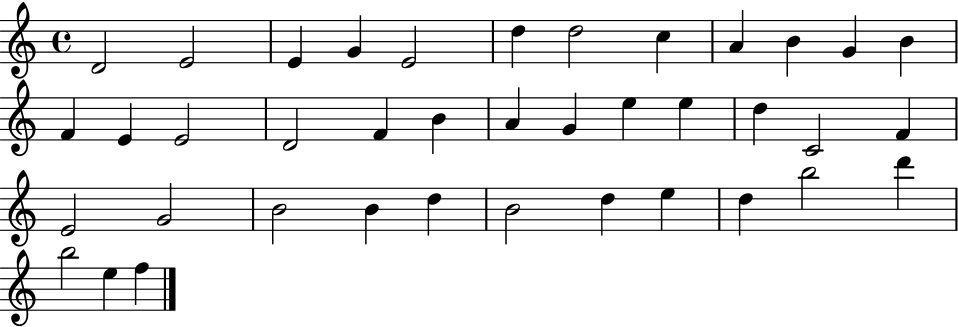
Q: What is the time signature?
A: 4/4